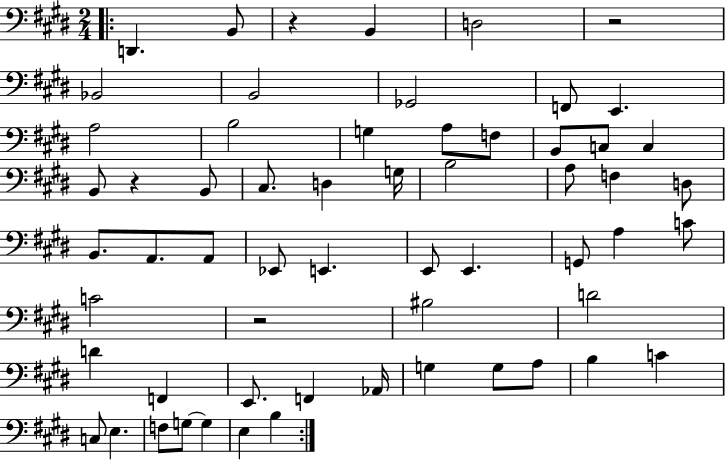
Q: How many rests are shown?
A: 4